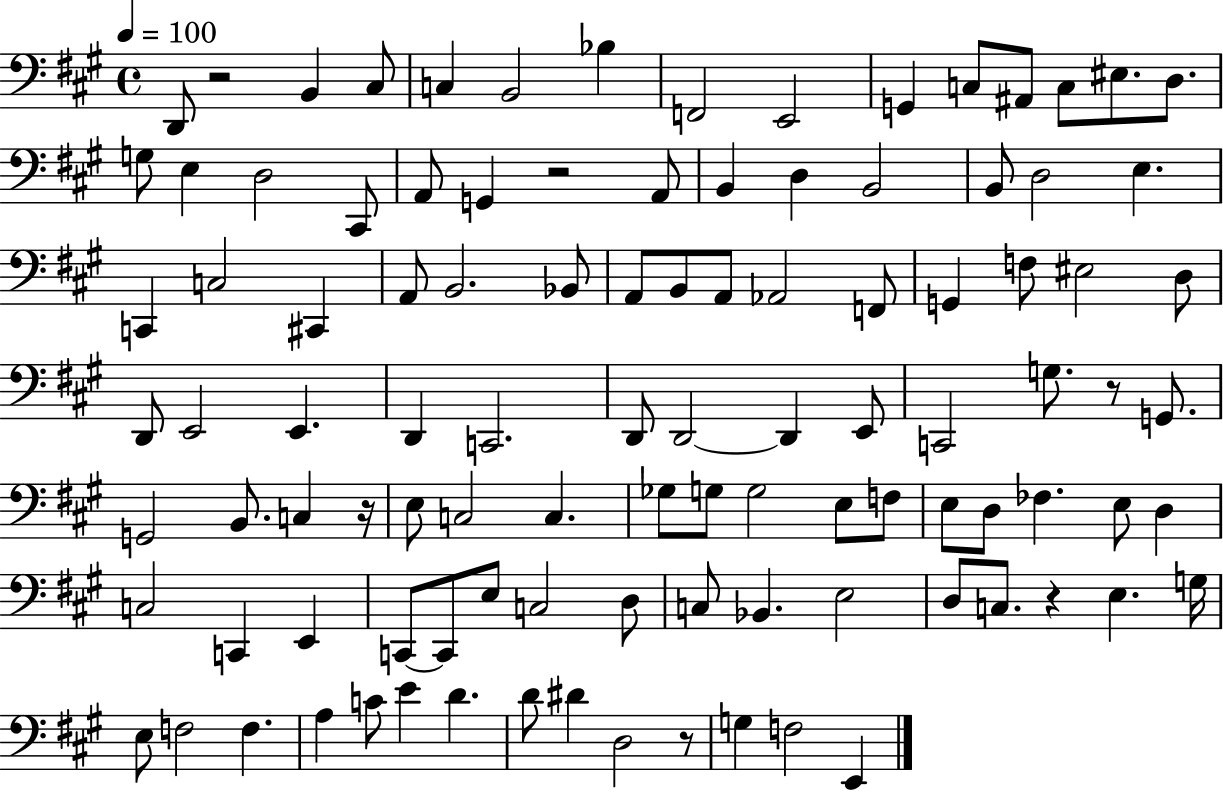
D2/e R/h B2/q C#3/e C3/q B2/h Bb3/q F2/h E2/h G2/q C3/e A#2/e C3/e E#3/e. D3/e. G3/e E3/q D3/h C#2/e A2/e G2/q R/h A2/e B2/q D3/q B2/h B2/e D3/h E3/q. C2/q C3/h C#2/q A2/e B2/h. Bb2/e A2/e B2/e A2/e Ab2/h F2/e G2/q F3/e E#3/h D3/e D2/e E2/h E2/q. D2/q C2/h. D2/e D2/h D2/q E2/e C2/h G3/e. R/e G2/e. G2/h B2/e. C3/q R/s E3/e C3/h C3/q. Gb3/e G3/e G3/h E3/e F3/e E3/e D3/e Fb3/q. E3/e D3/q C3/h C2/q E2/q C2/e C2/e E3/e C3/h D3/e C3/e Bb2/q. E3/h D3/e C3/e. R/q E3/q. G3/s E3/e F3/h F3/q. A3/q C4/e E4/q D4/q. D4/e D#4/q D3/h R/e G3/q F3/h E2/q